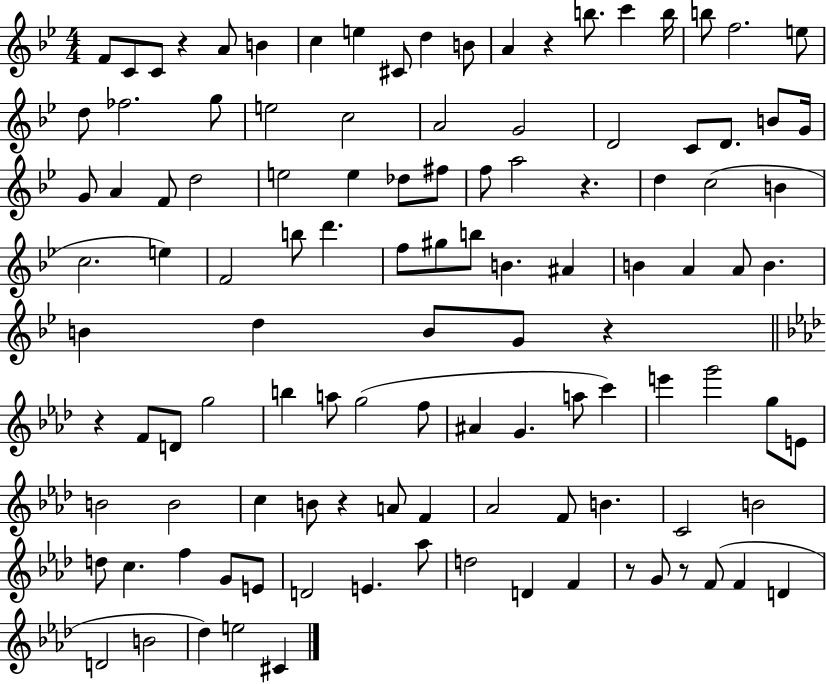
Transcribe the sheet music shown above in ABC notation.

X:1
T:
M:4/4
L:1/8
K:Bb
F C C z2 A =B2 | c2 =e2 ^C d2 =B | A2 z2 =b3/2 c'2 =b/2 | =b f6 =e |
d _f6 g | =e4 c4 | A4 G4 | D4 C D3/2 =B G/2 |
G A2 F d4 | =e4 =e2 _d ^f | f a4 z3 | d2 (c4 =B2 |
c6 =e2) | F4 =b d'3 | f ^g =b =B3 ^A2 | =B2 A2 A =B3 |
=B2 d2 =B G z2 ||
K:Ab
z2 F =D g4 | =b2 =a (g4 f | ^A2 G3 =a c'2) | =e'2 g'4 g =E |
=B4 =B4 | c2 =B z2 =A F2 | A4 F =B3 | C4 =B4 |
=d c3 f2 G =E | =D4 =E3 a | =d4 =D2 F2 | z G z (F F2 =D2 |
=D4 =B4 | d2) =e4 ^C2 |]